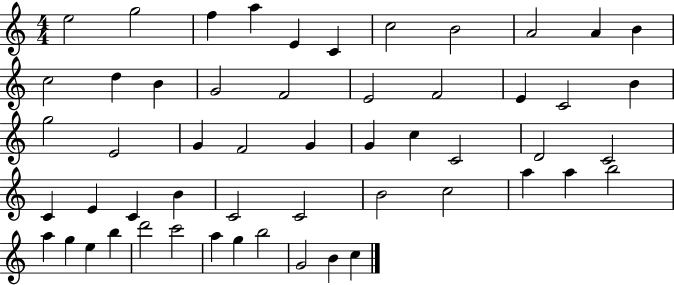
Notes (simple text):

E5/h G5/h F5/q A5/q E4/q C4/q C5/h B4/h A4/h A4/q B4/q C5/h D5/q B4/q G4/h F4/h E4/h F4/h E4/q C4/h B4/q G5/h E4/h G4/q F4/h G4/q G4/q C5/q C4/h D4/h C4/h C4/q E4/q C4/q B4/q C4/h C4/h B4/h C5/h A5/q A5/q B5/h A5/q G5/q E5/q B5/q D6/h C6/h A5/q G5/q B5/h G4/h B4/q C5/q